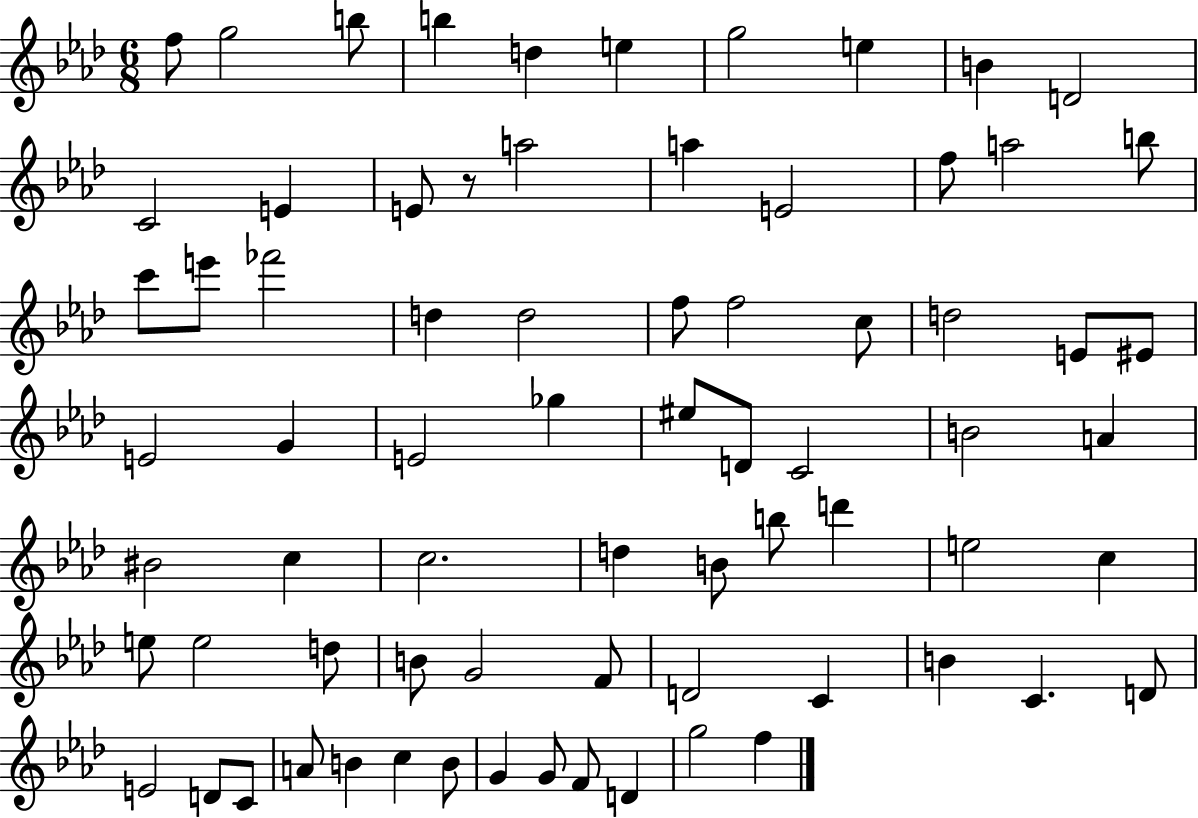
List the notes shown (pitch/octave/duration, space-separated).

F5/e G5/h B5/e B5/q D5/q E5/q G5/h E5/q B4/q D4/h C4/h E4/q E4/e R/e A5/h A5/q E4/h F5/e A5/h B5/e C6/e E6/e Fb6/h D5/q D5/h F5/e F5/h C5/e D5/h E4/e E#4/e E4/h G4/q E4/h Gb5/q E#5/e D4/e C4/h B4/h A4/q B#4/h C5/q C5/h. D5/q B4/e B5/e D6/q E5/h C5/q E5/e E5/h D5/e B4/e G4/h F4/e D4/h C4/q B4/q C4/q. D4/e E4/h D4/e C4/e A4/e B4/q C5/q B4/e G4/q G4/e F4/e D4/q G5/h F5/q